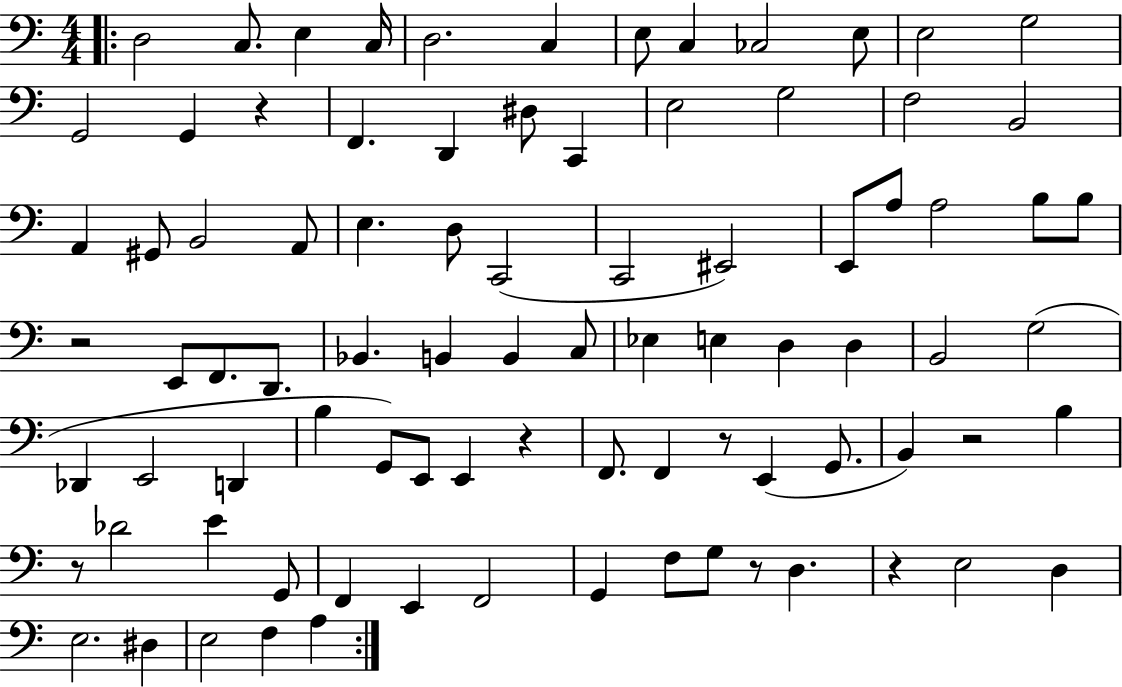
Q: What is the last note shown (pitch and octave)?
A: A3